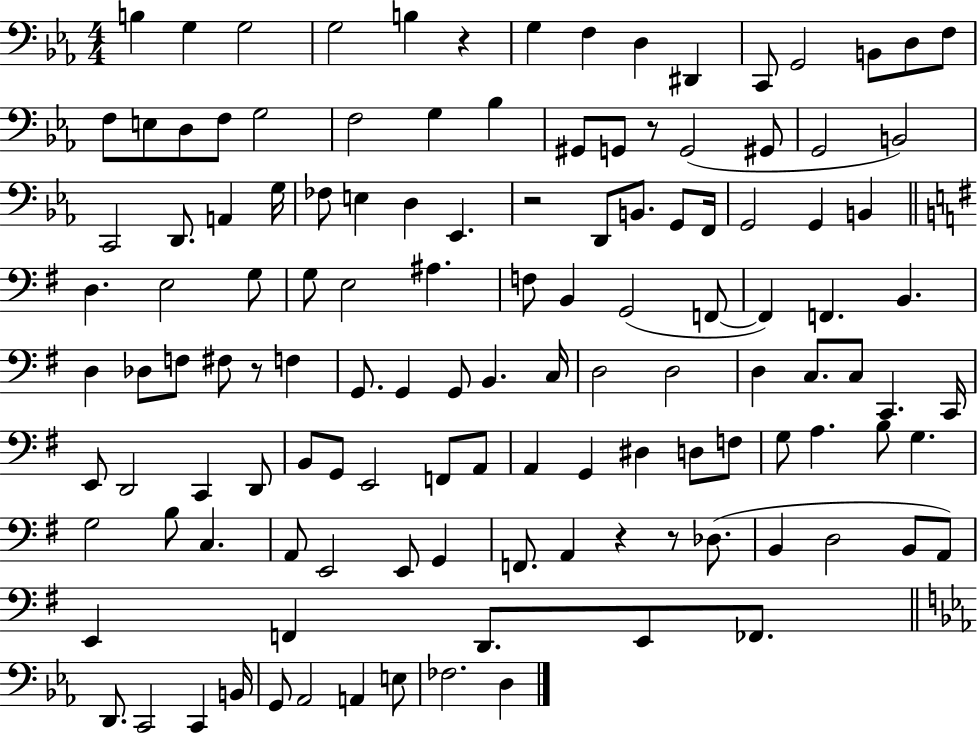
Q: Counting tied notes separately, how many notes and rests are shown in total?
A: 126